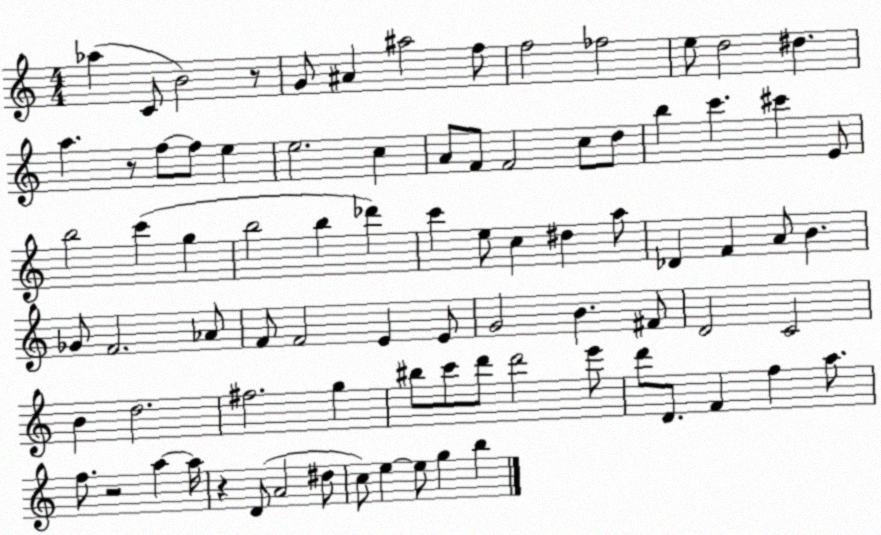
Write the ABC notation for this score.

X:1
T:
M:4/4
L:1/8
K:C
(_a2 C B4) z | G ^A2 ^a4 f | f4 _f4 | e d4 ^d3 |
a3 z f- f e2 | e6 c2 | A F F4 c d | b2 c'3 ^c'2 E |
b4 (c'2 g2 | b4 b2 _d'2) | c'2 e c2 ^d2 a | _D2 F2 A B3 |
_G F6 _A | F F4 E2 E | G4 B3 ^F | D4 C4 |
B2 d6 | ^f6 g2 | ^b c' d' d'4 e' | d' D3/2 F2 f2 a3/2 |
f3/2 z4 a2- a/2 | z2 (D A4 ^d | c) e2- e g2 b2 |]